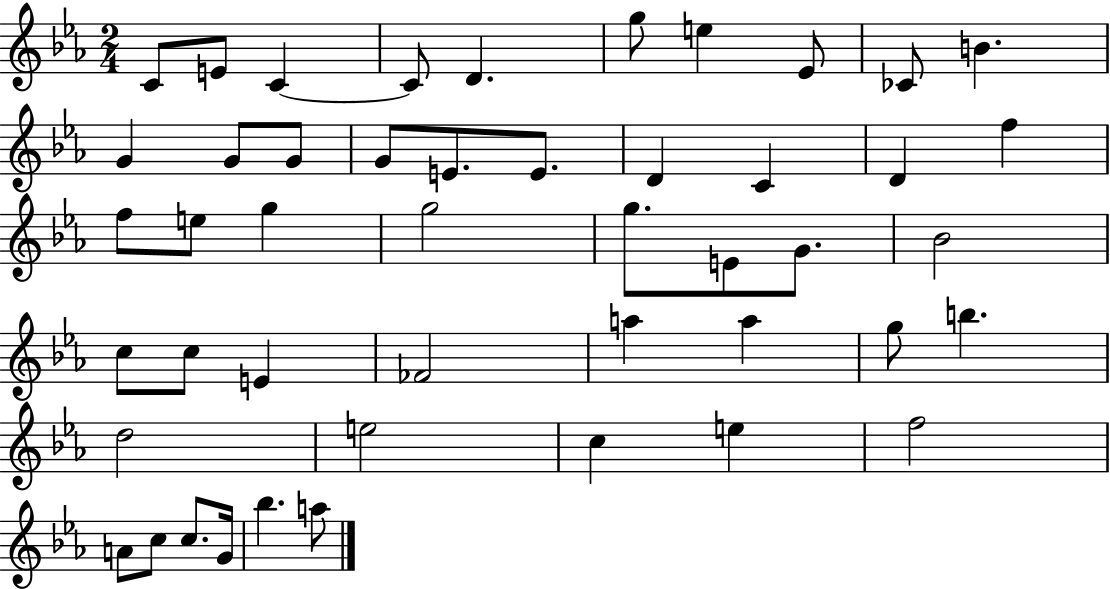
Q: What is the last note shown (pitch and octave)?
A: A5